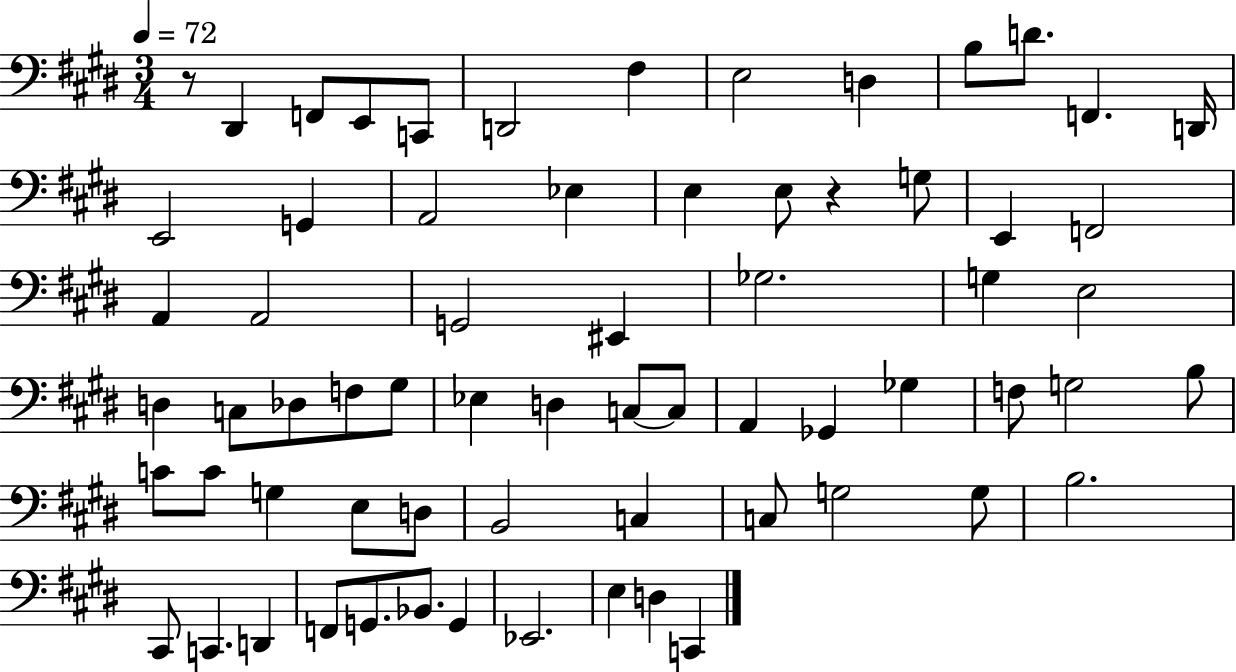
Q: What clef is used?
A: bass